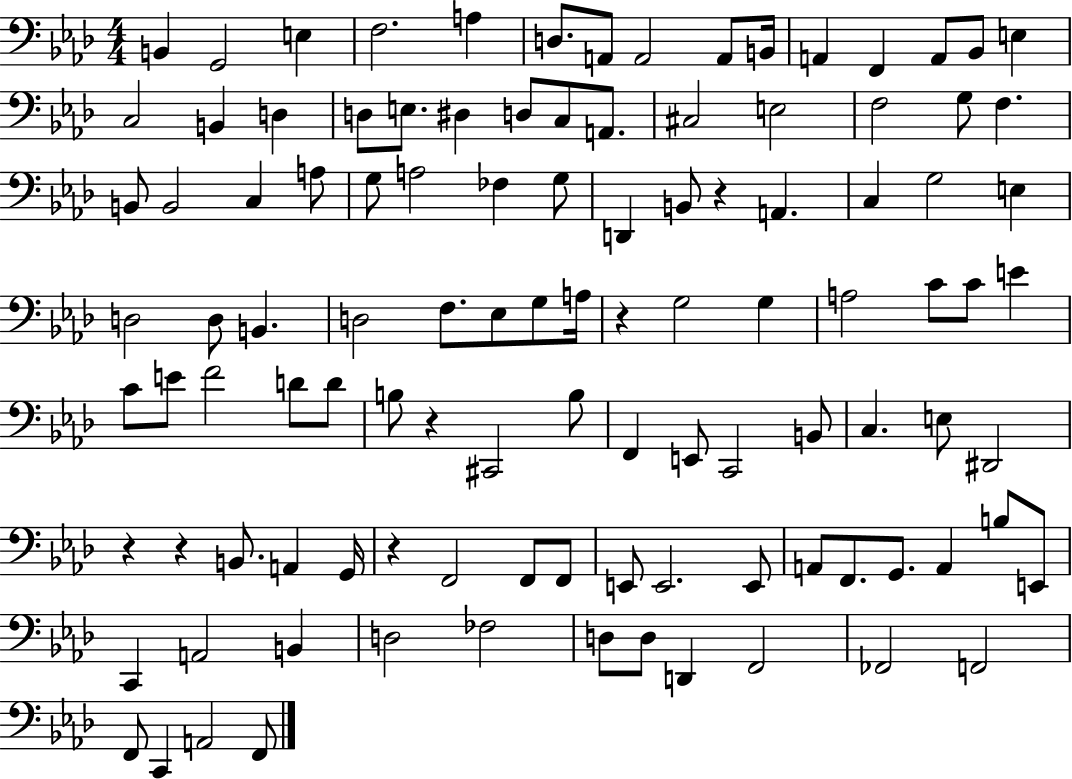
B2/q G2/h E3/q F3/h. A3/q D3/e. A2/e A2/h A2/e B2/s A2/q F2/q A2/e Bb2/e E3/q C3/h B2/q D3/q D3/e E3/e. D#3/q D3/e C3/e A2/e. C#3/h E3/h F3/h G3/e F3/q. B2/e B2/h C3/q A3/e G3/e A3/h Fb3/q G3/e D2/q B2/e R/q A2/q. C3/q G3/h E3/q D3/h D3/e B2/q. D3/h F3/e. Eb3/e G3/e A3/s R/q G3/h G3/q A3/h C4/e C4/e E4/q C4/e E4/e F4/h D4/e D4/e B3/e R/q C#2/h B3/e F2/q E2/e C2/h B2/e C3/q. E3/e D#2/h R/q R/q B2/e. A2/q G2/s R/q F2/h F2/e F2/e E2/e E2/h. E2/e A2/e F2/e. G2/e. A2/q B3/e E2/e C2/q A2/h B2/q D3/h Fb3/h D3/e D3/e D2/q F2/h Fb2/h F2/h F2/e C2/q A2/h F2/e